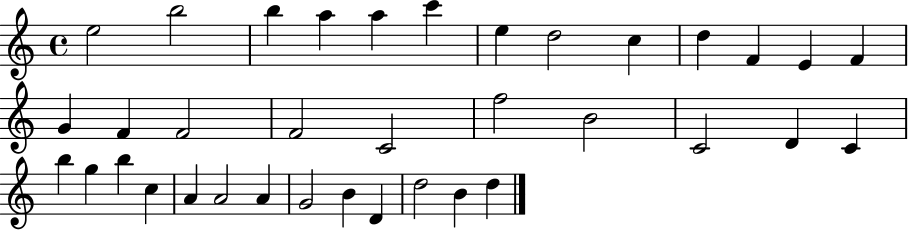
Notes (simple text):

E5/h B5/h B5/q A5/q A5/q C6/q E5/q D5/h C5/q D5/q F4/q E4/q F4/q G4/q F4/q F4/h F4/h C4/h F5/h B4/h C4/h D4/q C4/q B5/q G5/q B5/q C5/q A4/q A4/h A4/q G4/h B4/q D4/q D5/h B4/q D5/q